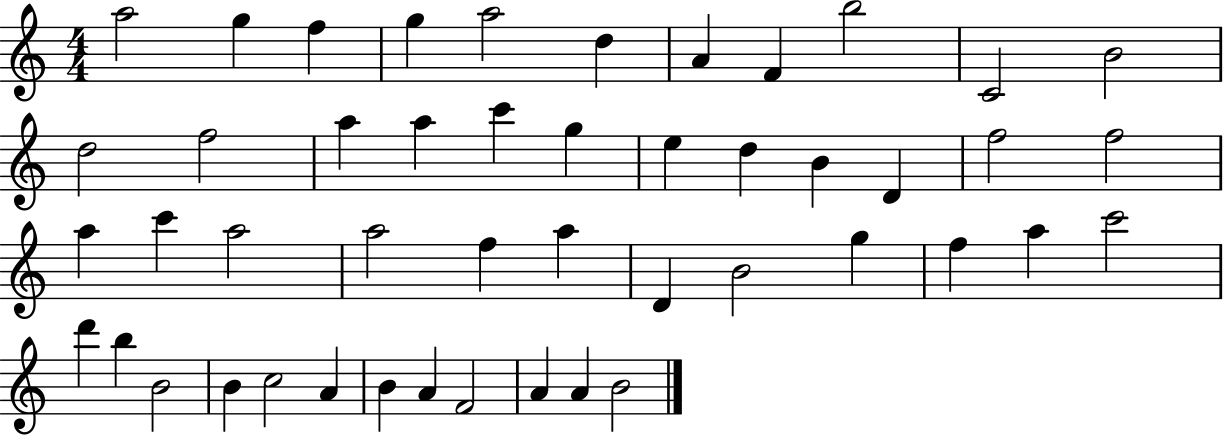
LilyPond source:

{
  \clef treble
  \numericTimeSignature
  \time 4/4
  \key c \major
  a''2 g''4 f''4 | g''4 a''2 d''4 | a'4 f'4 b''2 | c'2 b'2 | \break d''2 f''2 | a''4 a''4 c'''4 g''4 | e''4 d''4 b'4 d'4 | f''2 f''2 | \break a''4 c'''4 a''2 | a''2 f''4 a''4 | d'4 b'2 g''4 | f''4 a''4 c'''2 | \break d'''4 b''4 b'2 | b'4 c''2 a'4 | b'4 a'4 f'2 | a'4 a'4 b'2 | \break \bar "|."
}